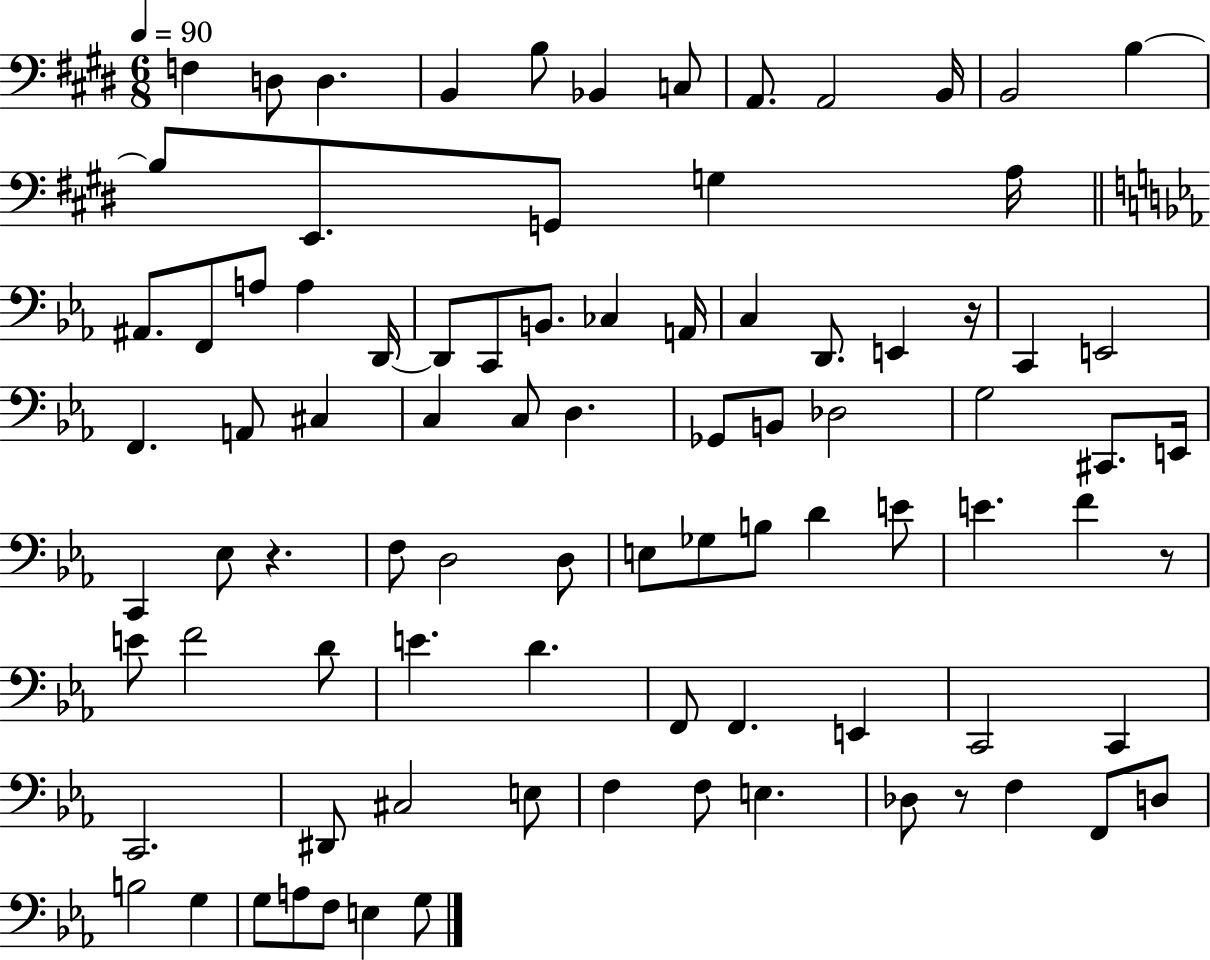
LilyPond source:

{
  \clef bass
  \numericTimeSignature
  \time 6/8
  \key e \major
  \tempo 4 = 90
  f4 d8 d4. | b,4 b8 bes,4 c8 | a,8. a,2 b,16 | b,2 b4~ | \break b8 e,8. g,8 g4 a16 | \bar "||" \break \key ees \major ais,8. f,8 a8 a4 d,16~ | d,8 c,8 b,8. ces4 a,16 | c4 d,8. e,4 r16 | c,4 e,2 | \break f,4. a,8 cis4 | c4 c8 d4. | ges,8 b,8 des2 | g2 cis,8. e,16 | \break c,4 ees8 r4. | f8 d2 d8 | e8 ges8 b8 d'4 e'8 | e'4. f'4 r8 | \break e'8 f'2 d'8 | e'4. d'4. | f,8 f,4. e,4 | c,2 c,4 | \break c,2. | dis,8 cis2 e8 | f4 f8 e4. | des8 r8 f4 f,8 d8 | \break b2 g4 | g8 a8 f8 e4 g8 | \bar "|."
}